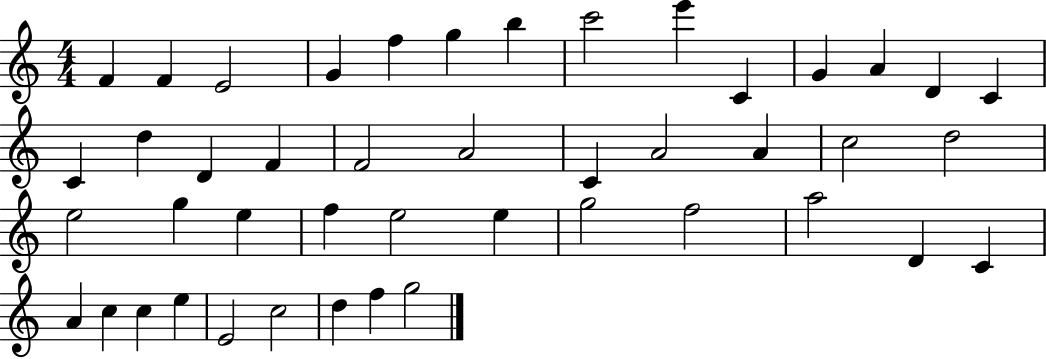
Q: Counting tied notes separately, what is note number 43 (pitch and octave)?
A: D5